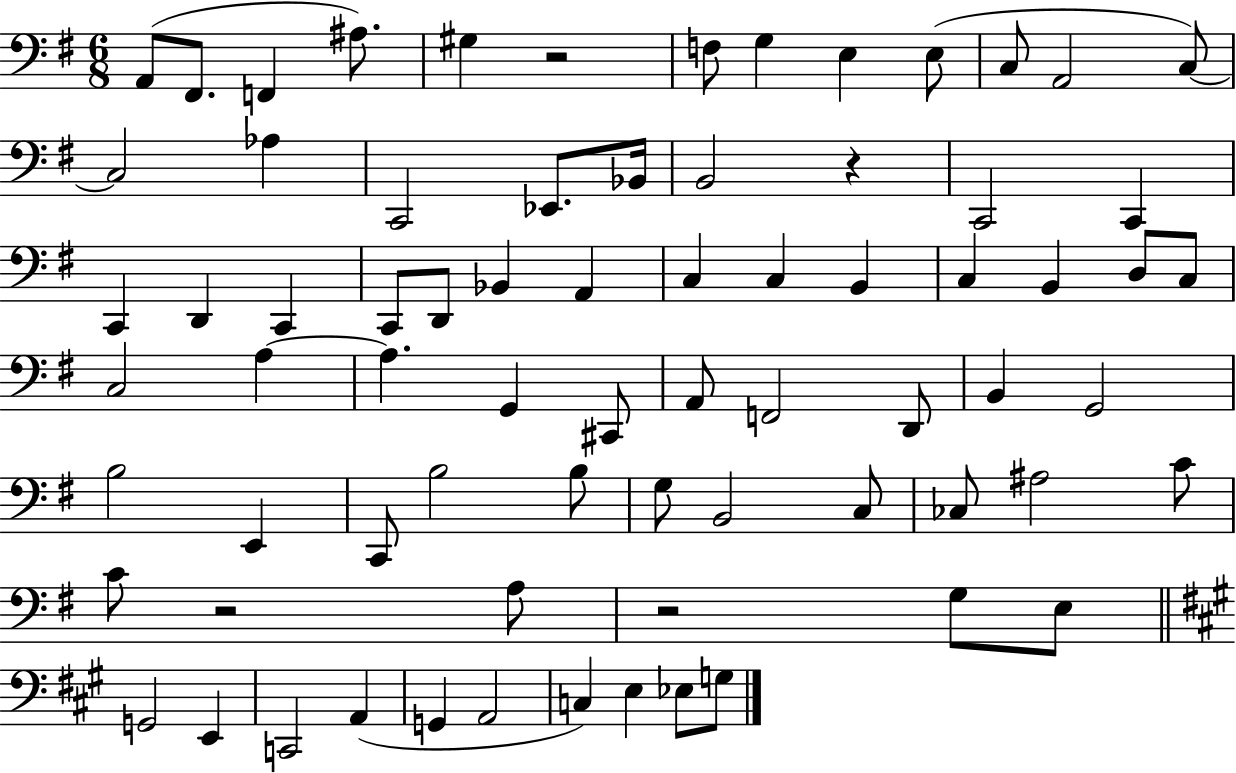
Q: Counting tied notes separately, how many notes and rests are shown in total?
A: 73